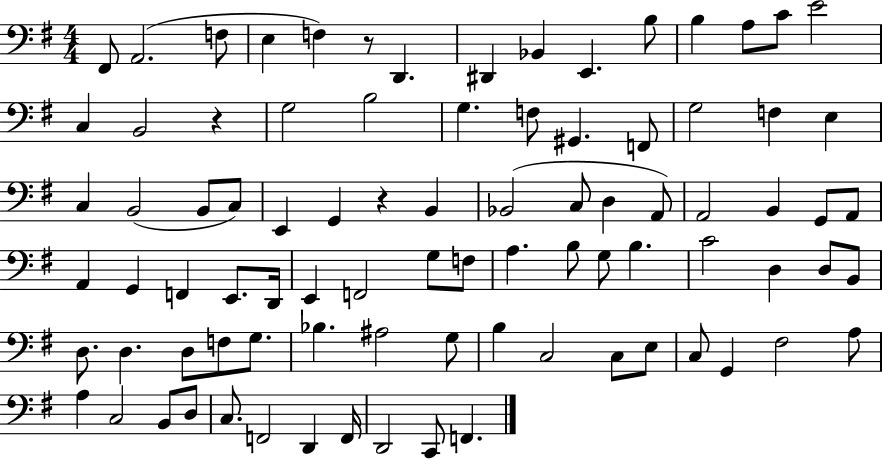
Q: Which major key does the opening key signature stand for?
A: G major